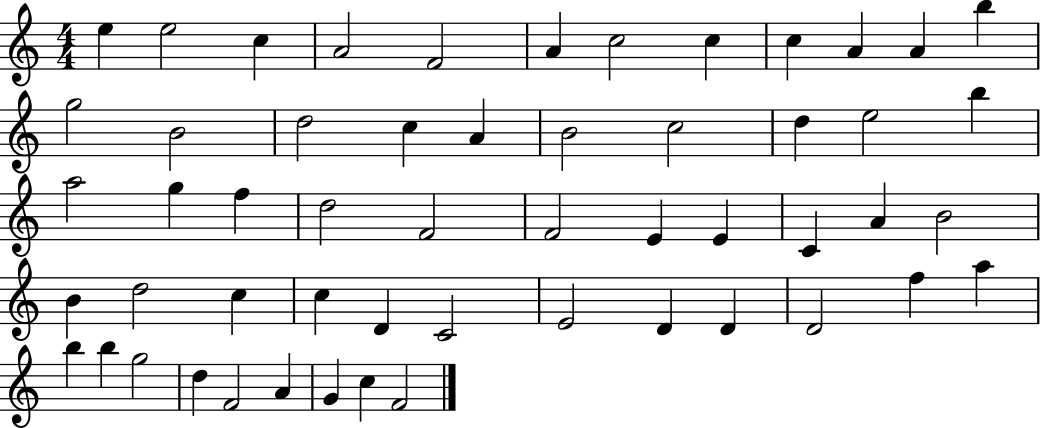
{
  \clef treble
  \numericTimeSignature
  \time 4/4
  \key c \major
  e''4 e''2 c''4 | a'2 f'2 | a'4 c''2 c''4 | c''4 a'4 a'4 b''4 | \break g''2 b'2 | d''2 c''4 a'4 | b'2 c''2 | d''4 e''2 b''4 | \break a''2 g''4 f''4 | d''2 f'2 | f'2 e'4 e'4 | c'4 a'4 b'2 | \break b'4 d''2 c''4 | c''4 d'4 c'2 | e'2 d'4 d'4 | d'2 f''4 a''4 | \break b''4 b''4 g''2 | d''4 f'2 a'4 | g'4 c''4 f'2 | \bar "|."
}